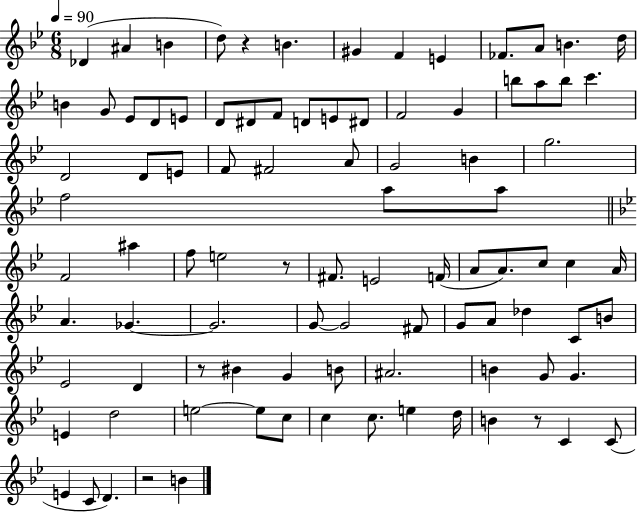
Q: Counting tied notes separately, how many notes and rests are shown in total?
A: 94